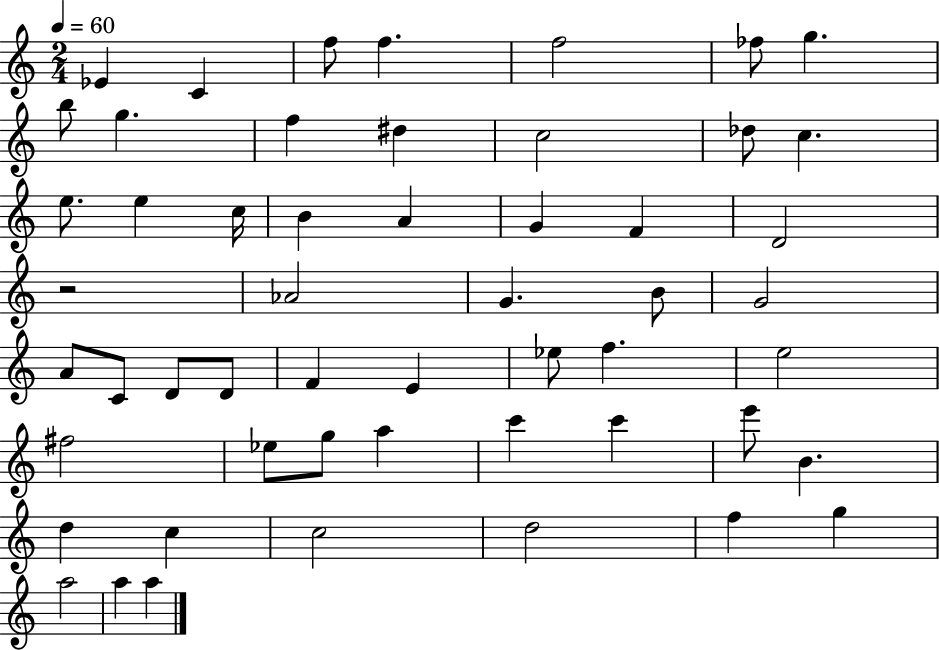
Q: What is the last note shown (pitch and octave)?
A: A5